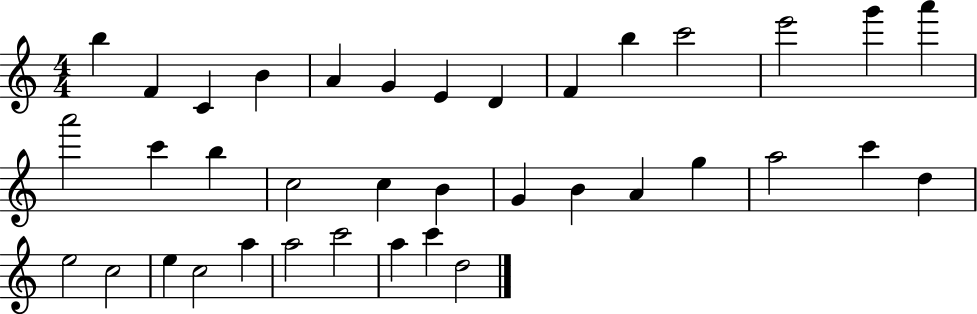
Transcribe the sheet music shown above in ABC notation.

X:1
T:
M:4/4
L:1/8
K:C
b2 F2 C2 B2 | A2 G2 E2 D2 | F2 b2 c'4 | e'4 g'2 a'2 |
a'4 c'2 b2 | c4 c2 B2 | G2 B2 A2 g2 | a4 c'2 d2 |
e4 c4 | e2 c4 a2 | a4 c'4 | a2 c'2 d4 |]